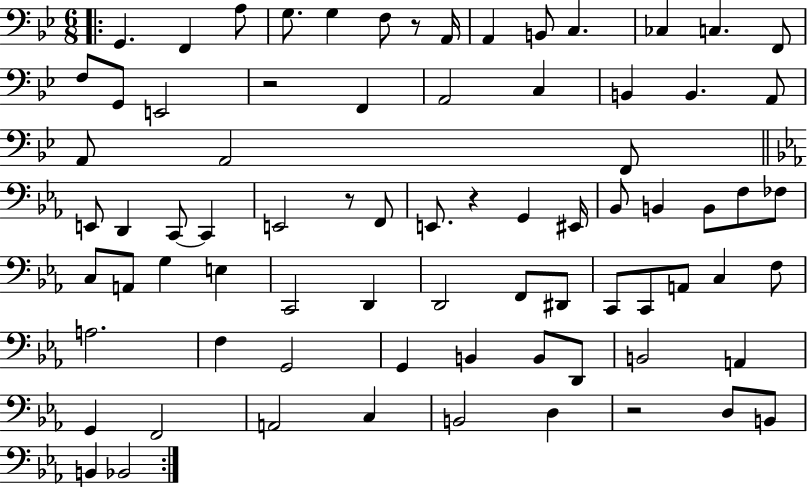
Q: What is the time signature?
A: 6/8